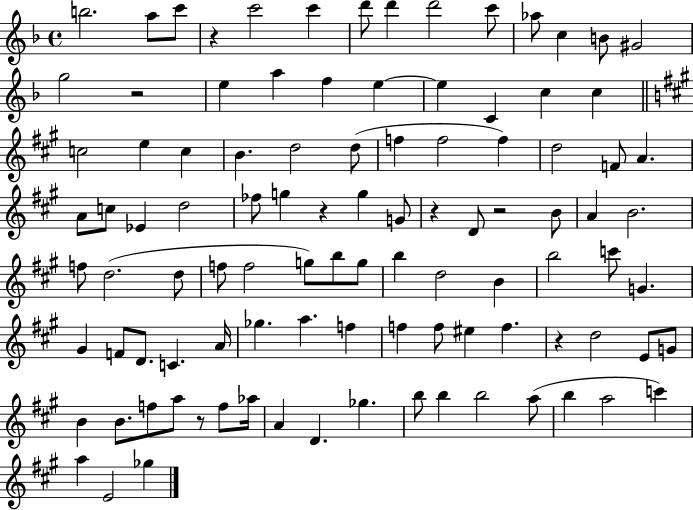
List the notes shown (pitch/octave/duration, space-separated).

B5/h. A5/e C6/e R/q C6/h C6/q D6/e D6/q D6/h C6/e Ab5/e C5/q B4/e G#4/h G5/h R/h E5/q A5/q F5/q E5/q E5/q C4/q C5/q C5/q C5/h E5/q C5/q B4/q. D5/h D5/e F5/q F5/h F5/q D5/h F4/e A4/q. A4/e C5/e Eb4/q D5/h Fb5/e G5/q R/q G5/q G4/e R/q D4/e R/h B4/e A4/q B4/h. F5/e D5/h. D5/e F5/e F5/h G5/e B5/e G5/e B5/q D5/h B4/q B5/h C6/e G4/q. G#4/q F4/e D4/e. C4/q. A4/s Gb5/q. A5/q. F5/q F5/q F5/e E#5/q F5/q. R/q D5/h E4/e G4/e B4/q B4/e. F5/e A5/e R/e F5/e Ab5/s A4/q D4/q. Gb5/q. B5/e B5/q B5/h A5/e B5/q A5/h C6/q A5/q E4/h Gb5/q